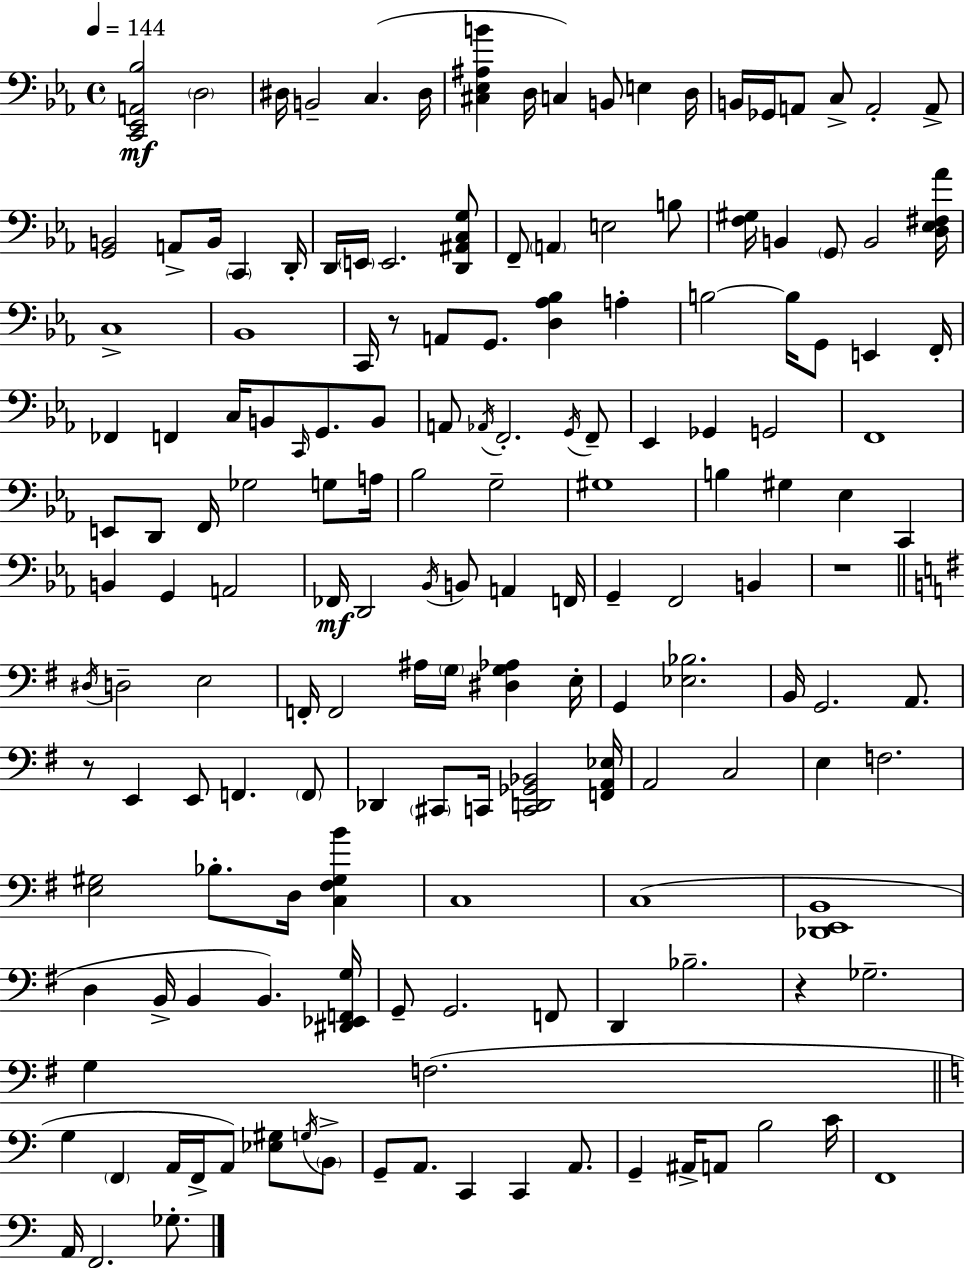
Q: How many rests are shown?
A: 4